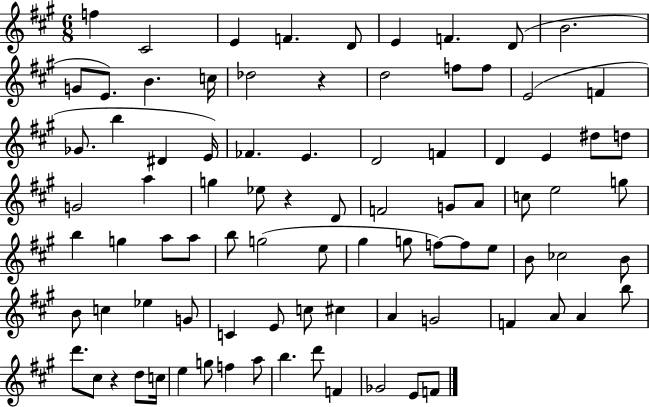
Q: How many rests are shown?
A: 3